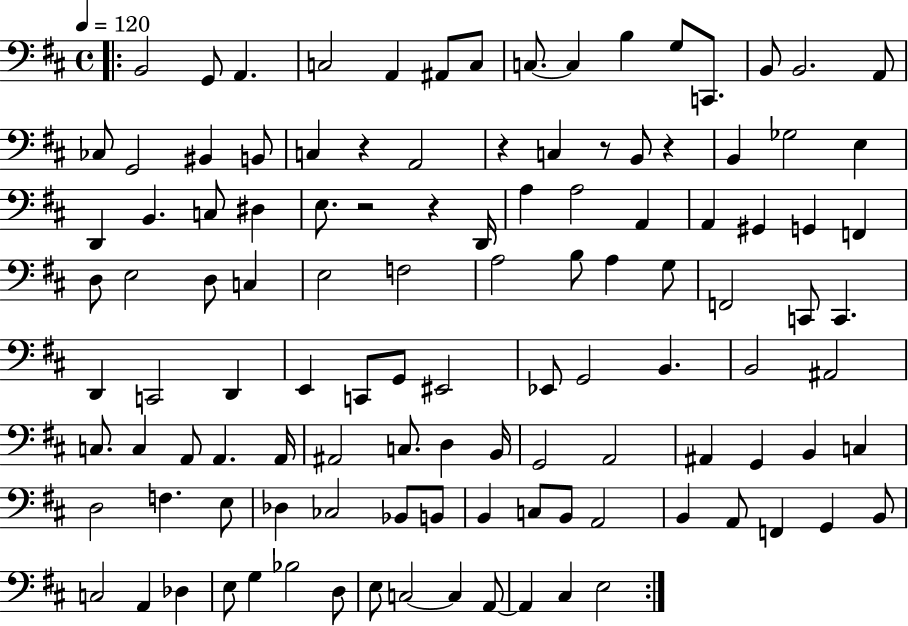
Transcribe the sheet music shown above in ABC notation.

X:1
T:
M:C
L:1/8
Q:1/4=120
K:D clef=bass
|: B,,4 G,, A,,3 | =C,4 A,,2 ^A,, =C, | =C,3/2- =C,2 B,2 G, =C,,3/2 | B,, B,,6 A,, |
_C, G,,4 ^B,,2 =B,, | =C,2 z2 A,,4 | z2 =C,2 z B,, z2 | B,,2 _G,4 E,2 |
D,,2 B,,3 =C, ^D,2 | E,3/2 z4 z2 D,,/2 | A,2 A,4 A,,2 | A,,2 ^G,,2 =G,,2 =F,,2 |
D, E,4 D, =C,2 | E,4 =F,4 | A,4 B, A,2 G, | =F,,4 =C,, =C,,3 |
D,,2 =C,,4 D,,2 | E,,2 =C,, G,, ^E,,4 | _E,, G,,4 B,,3 | B,,4 ^A,,4 |
=C,3/2 =C,2 A,, A,,3 A,,/2 | ^A,,4 =C,3/2 D,2 B,,/2 | G,,4 A,,4 | ^A,,2 G,,2 B,,2 =C,2 |
D,4 =F,3 E, | _D,2 _C,4 _B,, =B,, | B,,2 =C, B,, A,,4 | B,,2 A,, =F,,2 G,,2 B,, |
=C,4 A,,2 _D,2 | E, G,2 _B,4 D, | E, =C,4- =C,2 A,,- | A,,2 C,2 E,4 :|